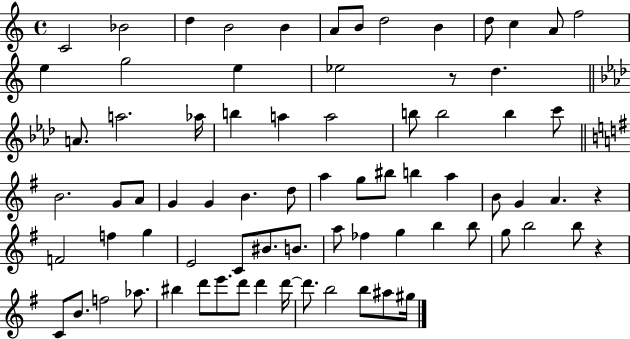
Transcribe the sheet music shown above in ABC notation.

X:1
T:
M:C
L:1/8
K:C
C4 _B4 | d2 B4 B2 | A B d4 B2 | d c2 A f4 |
e2 g4 e2 | _e4 z d3 ||
K:Ab
=A3/2 =a6 _a/2 | =b2 =a2 =a4 | =b =b4 =b2 c' ||
K:G
B6 G A | G2 G2 B3 d | a2 g ^b =b2 a2 | B G2 A3 z2 |
=F4 =f2 g2 | E4 C ^B3/2 =B3/2 | a _f2 g2 b2 b | g b4 b z2 |
C B3/2 =f4 _a3/2 | ^b2 d' e'3/2 d' d'2 d'/2- | d'3/2 b4 b ^a ^g/2 |]